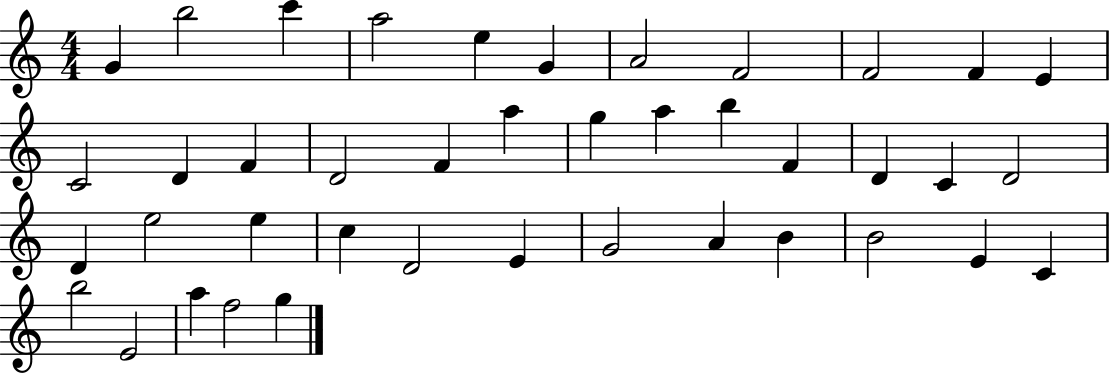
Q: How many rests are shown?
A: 0